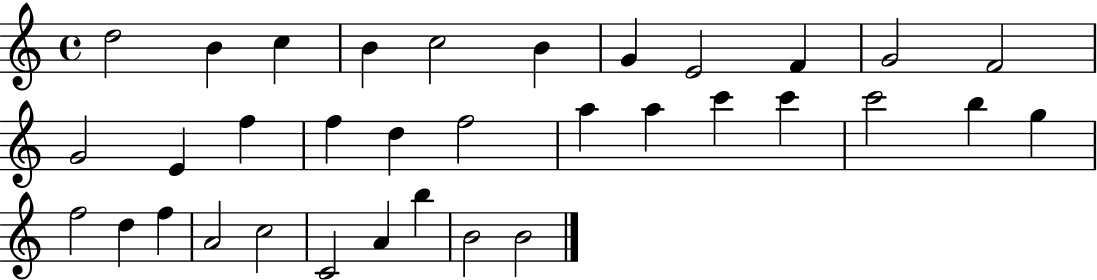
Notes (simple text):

D5/h B4/q C5/q B4/q C5/h B4/q G4/q E4/h F4/q G4/h F4/h G4/h E4/q F5/q F5/q D5/q F5/h A5/q A5/q C6/q C6/q C6/h B5/q G5/q F5/h D5/q F5/q A4/h C5/h C4/h A4/q B5/q B4/h B4/h